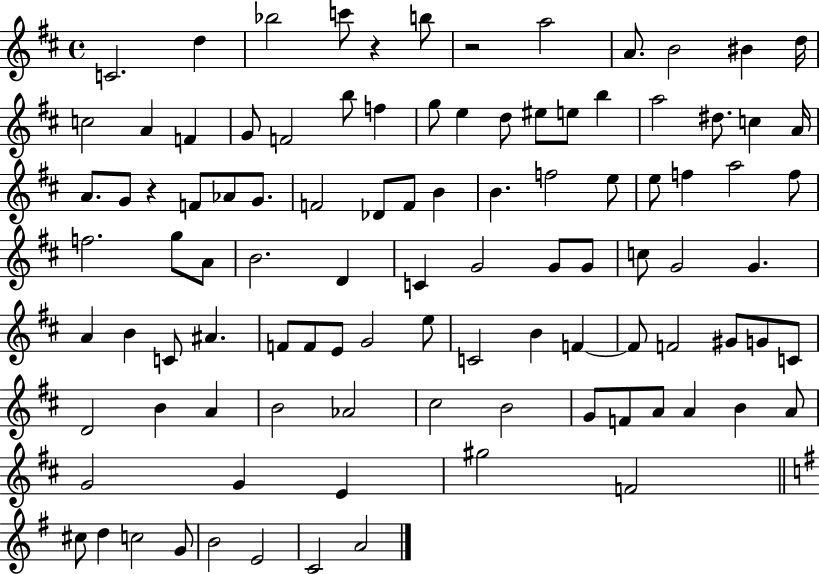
C4/h. D5/q Bb5/h C6/e R/q B5/e R/h A5/h A4/e. B4/h B#4/q D5/s C5/h A4/q F4/q G4/e F4/h B5/e F5/q G5/e E5/q D5/e E#5/e E5/e B5/q A5/h D#5/e. C5/q A4/s A4/e. G4/e R/q F4/e Ab4/e G4/e. F4/h Db4/e F4/e B4/q B4/q. F5/h E5/e E5/e F5/q A5/h F5/e F5/h. G5/e A4/e B4/h. D4/q C4/q G4/h G4/e G4/e C5/e G4/h G4/q. A4/q B4/q C4/e A#4/q. F4/e F4/e E4/e G4/h E5/e C4/h B4/q F4/q F4/e F4/h G#4/e G4/e C4/e D4/h B4/q A4/q B4/h Ab4/h C#5/h B4/h G4/e F4/e A4/e A4/q B4/q A4/e G4/h G4/q E4/q G#5/h F4/h C#5/e D5/q C5/h G4/e B4/h E4/h C4/h A4/h